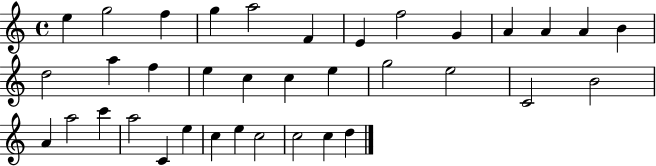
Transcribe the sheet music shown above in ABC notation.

X:1
T:
M:C
L:1/8
K:C
e2 g4 f2 | g2 a4 F2 | E2 f4 G2 | A2 A2 A2 B2 |
d4 a2 f2 | e2 c2 c2 e2 | g4 e4 | C4 B4 |
A2 a4 c'2 | a4 C2 e2 | c2 e2 c4 | c4 c2 d2 |]